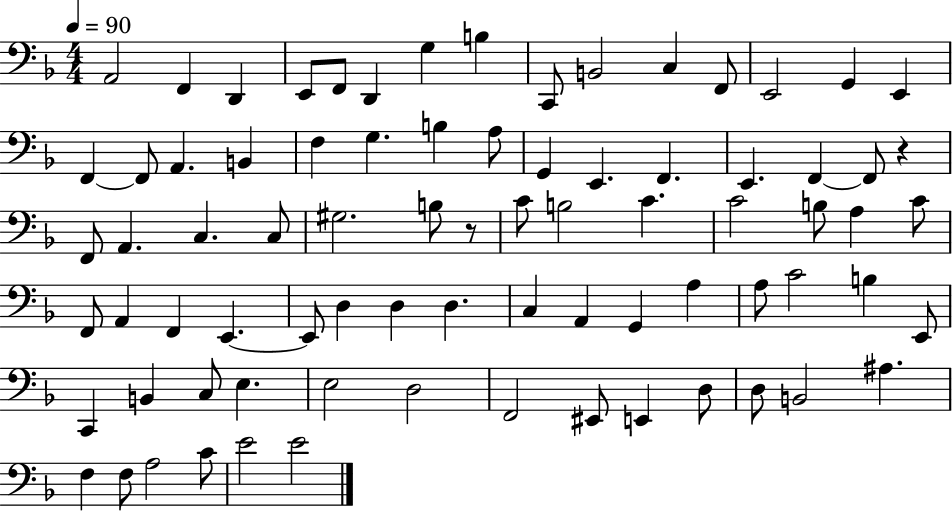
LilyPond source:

{
  \clef bass
  \numericTimeSignature
  \time 4/4
  \key f \major
  \tempo 4 = 90
  a,2 f,4 d,4 | e,8 f,8 d,4 g4 b4 | c,8 b,2 c4 f,8 | e,2 g,4 e,4 | \break f,4~ f,8 a,4. b,4 | f4 g4. b4 a8 | g,4 e,4. f,4. | e,4. f,4~ f,8 r4 | \break f,8 a,4. c4. c8 | gis2. b8 r8 | c'8 b2 c'4. | c'2 b8 a4 c'8 | \break f,8 a,4 f,4 e,4.~ | e,8 d4 d4 d4. | c4 a,4 g,4 a4 | a8 c'2 b4 e,8 | \break c,4 b,4 c8 e4. | e2 d2 | f,2 eis,8 e,4 d8 | d8 b,2 ais4. | \break f4 f8 a2 c'8 | e'2 e'2 | \bar "|."
}